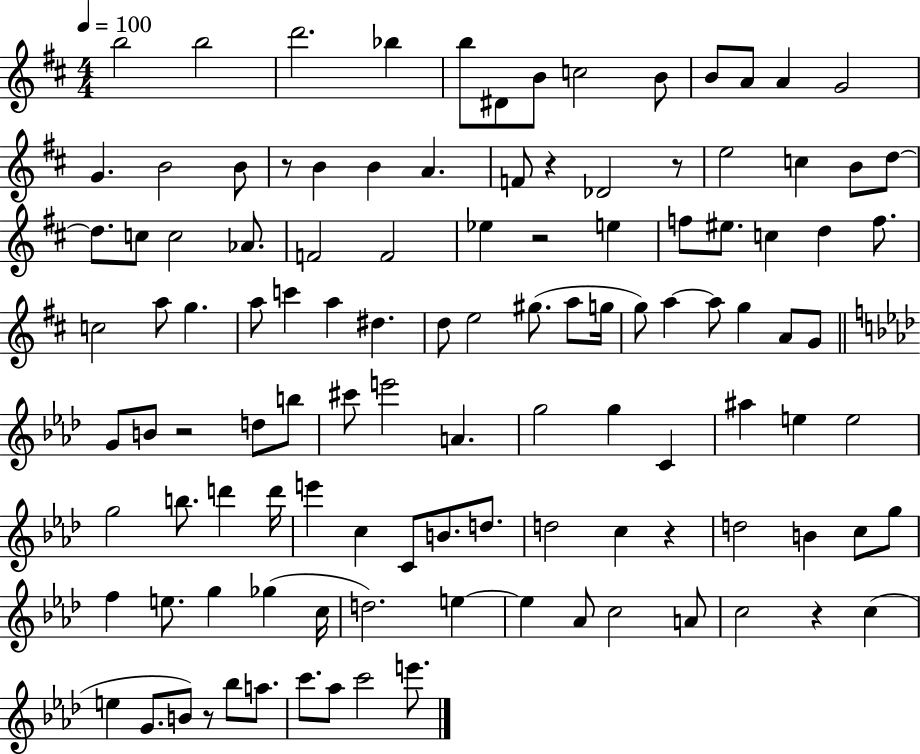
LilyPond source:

{
  \clef treble
  \numericTimeSignature
  \time 4/4
  \key d \major
  \tempo 4 = 100
  b''2 b''2 | d'''2. bes''4 | b''8 dis'8 b'8 c''2 b'8 | b'8 a'8 a'4 g'2 | \break g'4. b'2 b'8 | r8 b'4 b'4 a'4. | f'8 r4 des'2 r8 | e''2 c''4 b'8 d''8~ | \break d''8. c''8 c''2 aes'8. | f'2 f'2 | ees''4 r2 e''4 | f''8 eis''8. c''4 d''4 f''8. | \break c''2 a''8 g''4. | a''8 c'''4 a''4 dis''4. | d''8 e''2 gis''8.( a''8 g''16 | g''8) a''4~ a''8 g''4 a'8 g'8 | \break \bar "||" \break \key f \minor g'8 b'8 r2 d''8 b''8 | cis'''8 e'''2 a'4. | g''2 g''4 c'4 | ais''4 e''4 e''2 | \break g''2 b''8. d'''4 d'''16 | e'''4 c''4 c'8 b'8. d''8. | d''2 c''4 r4 | d''2 b'4 c''8 g''8 | \break f''4 e''8. g''4 ges''4( c''16 | d''2.) e''4~ | e''4 aes'8 c''2 a'8 | c''2 r4 c''4( | \break e''4 g'8. b'8) r8 bes''8 a''8. | c'''8. aes''8 c'''2 e'''8. | \bar "|."
}